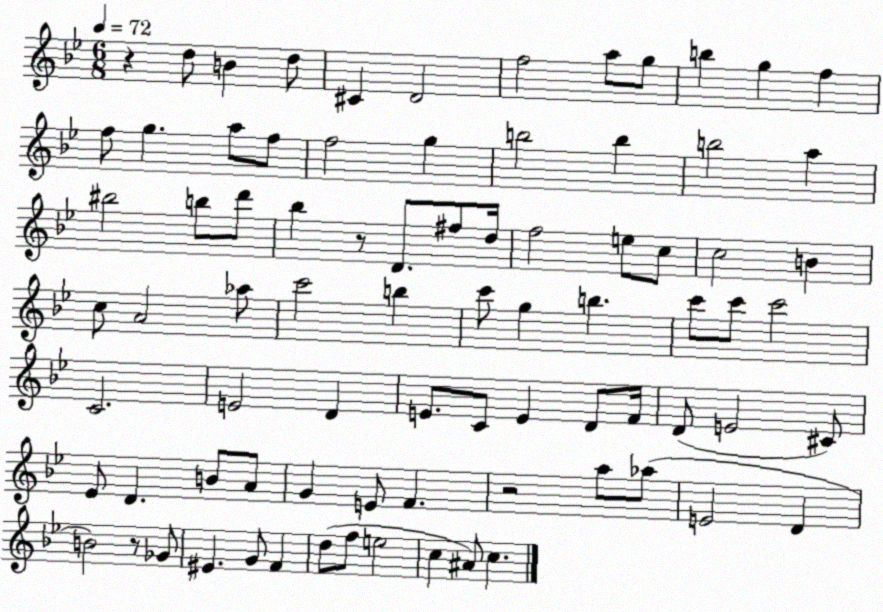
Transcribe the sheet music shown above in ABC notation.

X:1
T:
M:6/8
L:1/8
Q:1/4=72
K:Bb
z2 d =B2 d | ^C2 D4 | f4 a g | =b2 g2 f2 |
f g3 a f | f4 g2 | =b4 =b2 | =b4 a2 |
^b4 =b d' | b2 z D3/2 ^f d/2 | f4 =e c | c4 =B2 |
c A4 _a | c'4 =b2 | c' g2 =b3 | c' c' c'4 |
C6 | =E4 D2 | =E3/2 C =E2 D F/2 | (D =E4 ^C) |
E D3 =B A | G2 =E F3 | z4 a (_a | =E4 D2 |
=B4) z _G | ^E3 G F2 | (d f =e4 | c2 ^A) c3 |]